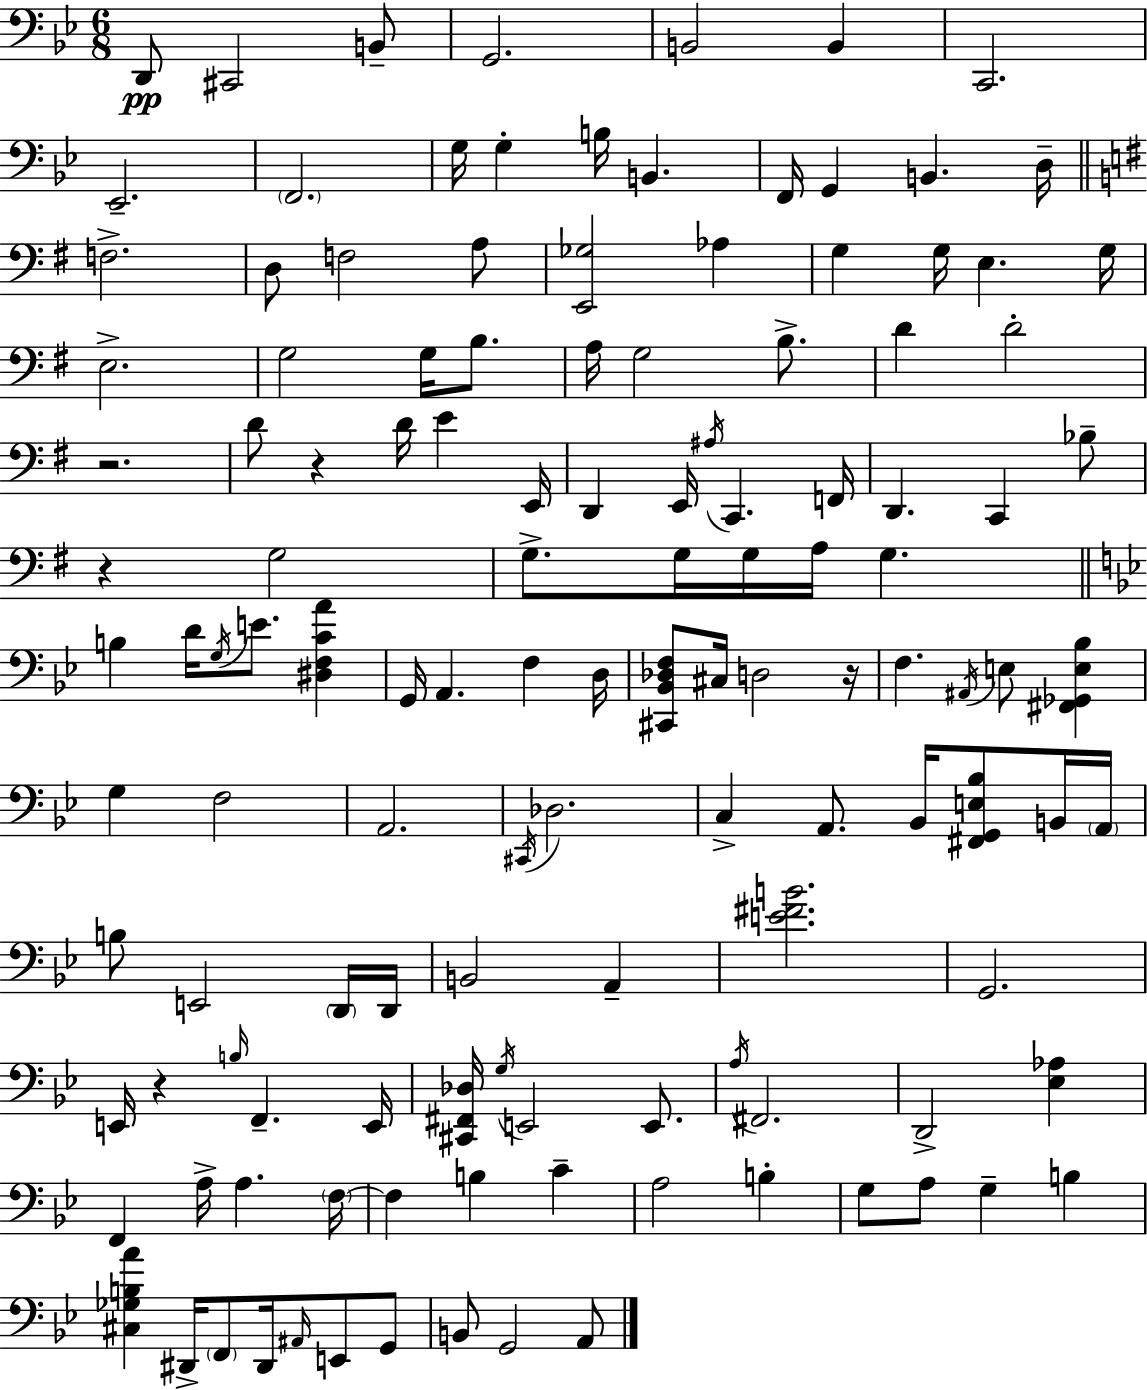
X:1
T:
M:6/8
L:1/8
K:Gm clef=bass
!pp!D,, ^C,,4 !tenuto!=B,, | G,,6 | =B,,4 =B,,2 | C,,6 |
!tenuto!E,,6 | F,,6 | G,/2 .G,2 =B,/2 =B,,3 | F,,/2 G,,2 =B,,3 !tenuto!D,/2 ||
K:G clef=bass
!accent!=F,6 | D, =F,4 A, | [E,,_G,]4 _A,2 | G,2 G,/2 E,3 G,/2 |
!accent!E,6 | G,4 G,/2 B,3/2 | A,/2 G,4 !accent!B,3/2 | D2 .D4 |
z6 | D z2 D/2 E2 E,,/2 | D,,2 E,,/2 {/^A,/2} C,,3 =F,,/2 | D,,3 C,,2 !tenuto!_B, |
z2 G,4 | !accent!G,3/2 G,/2 G,/2 A,/2 G,3 ||
K:Bb clef=bass
=B,2 D/2 {/G,/2} =E3/2 [^D,F,CA]2 | G,,/2 A,,3 F,2 D,/2 | [^C,,B,,_D,F,] ^C,/2 =D,4 z/2 | F,3 {/^A,,/2} =E, [^F,,_G,,=E,B,]2 |
G,2 F,4 | A,,6 | {/^C,,/2} _D,6 | !accent!C,2 A,,3/2 B,,/2 [^F,,G,,=E,B,] =B,,/2 A,,/2 |
=B, =E,,4 D,,/2 D,,/2 | =B,,4 !tenuto!A,,2 | [=E^F=B]6 | G,,6 |
=E,,/2 z2 {=B,/2} !tenuto!F,,3 =E,,/2 | [^C,,^F,,_D,]/2 {/G,/2} =E,,4 =E,,3/2 | {/A,/2} ^F,,6 | !accent!D,,4 [E,_A,]2 |
F,,2 !accent!A,/2 A,3 F,/2- | F,2 =B,2 !tenuto!C2 | A,4 .=B,2 | G, A, !tenuto!G,2 =B,2 |
[^C,_G,=B,A]2 !accent!^D,,/2 F,, ^D,,/2 {^A,,/2} =E,, =G,, | =B,, G,,4 A,, |]